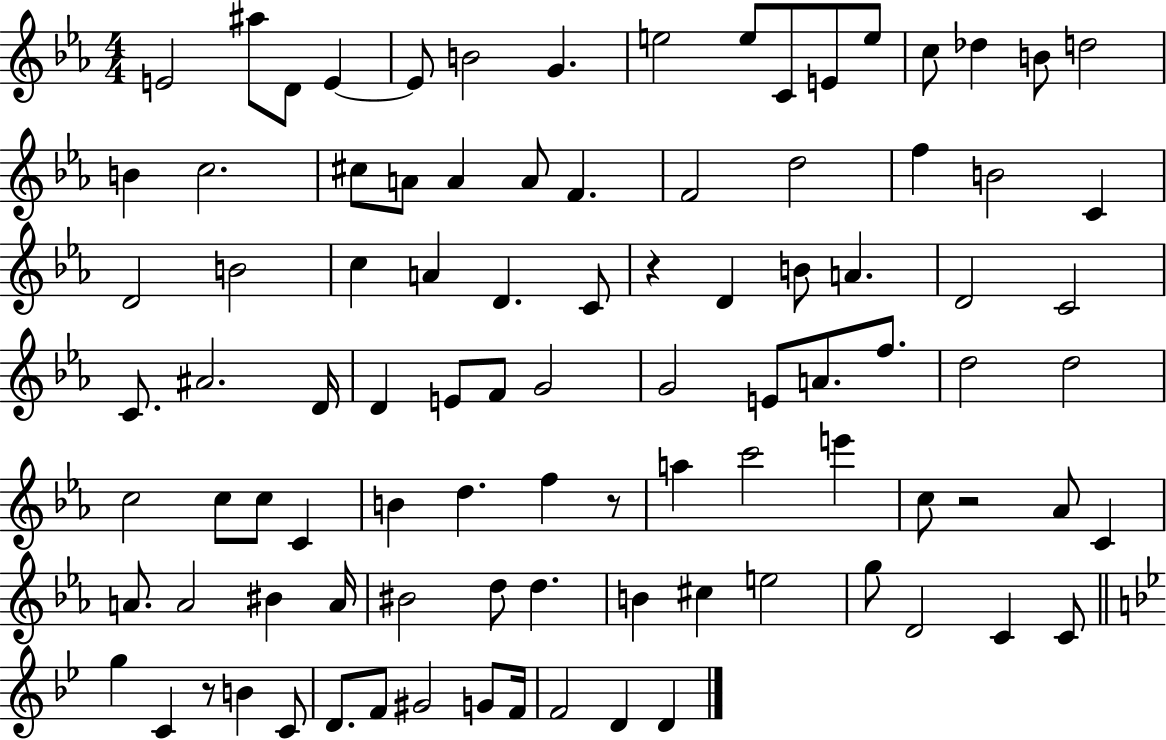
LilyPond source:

{
  \clef treble
  \numericTimeSignature
  \time 4/4
  \key ees \major
  e'2 ais''8 d'8 e'4~ | e'8 b'2 g'4. | e''2 e''8 c'8 e'8 e''8 | c''8 des''4 b'8 d''2 | \break b'4 c''2. | cis''8 a'8 a'4 a'8 f'4. | f'2 d''2 | f''4 b'2 c'4 | \break d'2 b'2 | c''4 a'4 d'4. c'8 | r4 d'4 b'8 a'4. | d'2 c'2 | \break c'8. ais'2. d'16 | d'4 e'8 f'8 g'2 | g'2 e'8 a'8. f''8. | d''2 d''2 | \break c''2 c''8 c''8 c'4 | b'4 d''4. f''4 r8 | a''4 c'''2 e'''4 | c''8 r2 aes'8 c'4 | \break a'8. a'2 bis'4 a'16 | bis'2 d''8 d''4. | b'4 cis''4 e''2 | g''8 d'2 c'4 c'8 | \break \bar "||" \break \key bes \major g''4 c'4 r8 b'4 c'8 | d'8. f'8 gis'2 g'8 f'16 | f'2 d'4 d'4 | \bar "|."
}